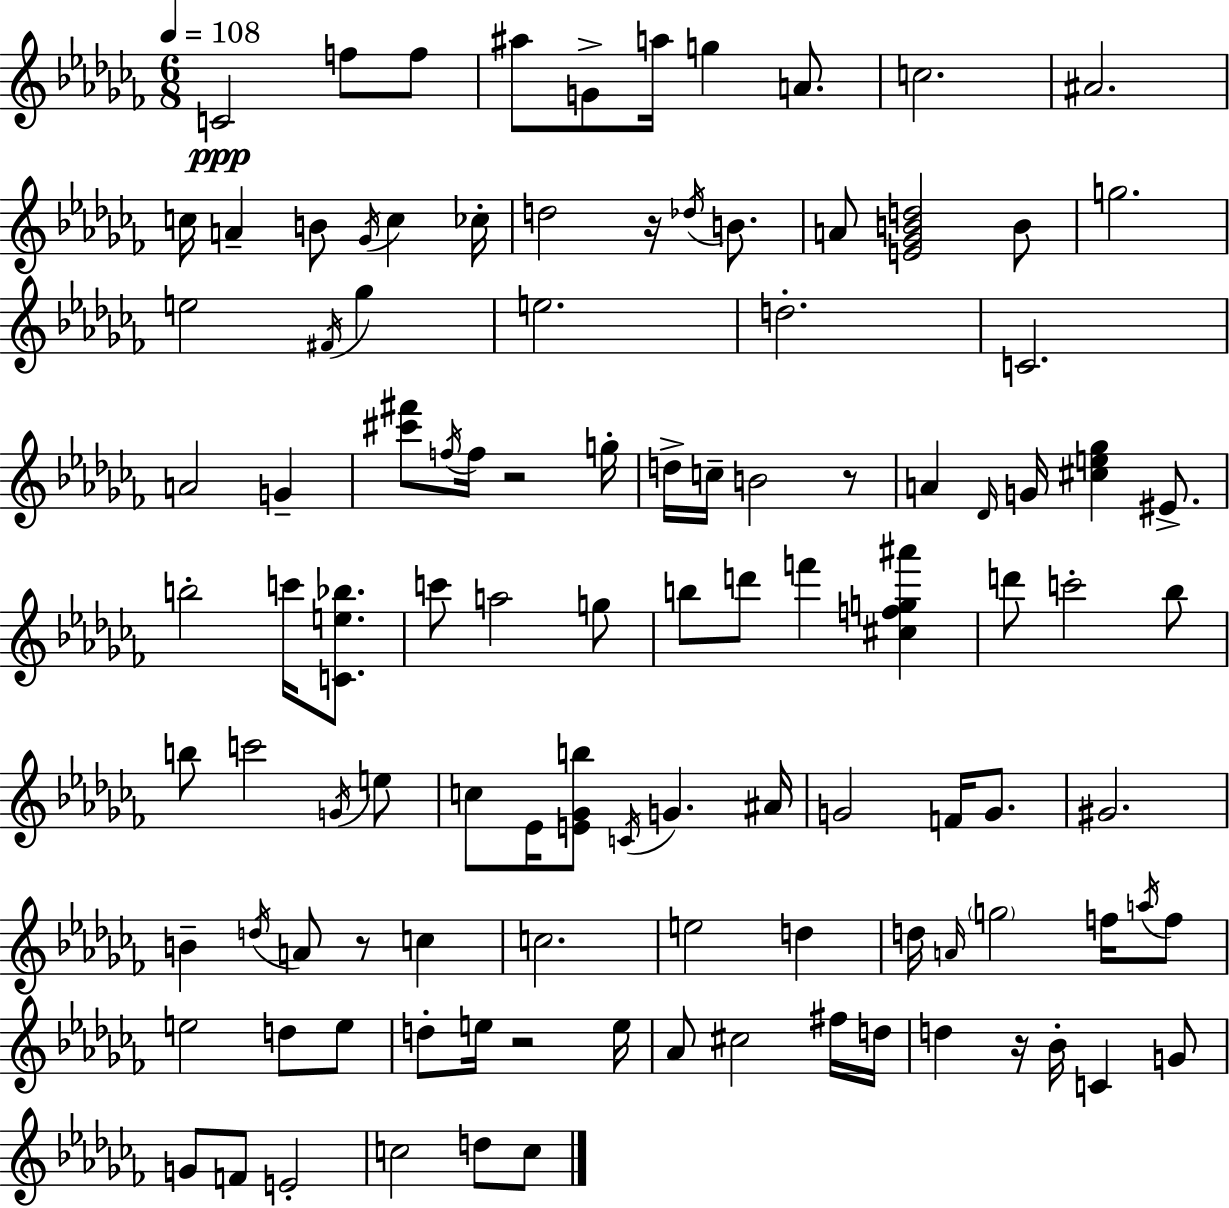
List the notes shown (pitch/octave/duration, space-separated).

C4/h F5/e F5/e A#5/e G4/e A5/s G5/q A4/e. C5/h. A#4/h. C5/s A4/q B4/e {Gb4/s} C5/q Cb5/s D5/h R/s {Db5/s} B4/e. A4/e [E4,Gb4,B4,D5]/h B4/e G5/h. E5/h {F#4/s} Gb5/q E5/h. D5/h. C4/h. A4/h G4/q [C#6,F#6]/e {F5/s} F5/s R/h G5/s D5/s C5/s B4/h R/e A4/q {Db4/s} G4/s [C#5,E5,Gb5]/q E#4/e. B5/h C6/s [C4,E5,Bb5]/e. C6/e A5/h G5/e B5/e D6/e F6/q [C#5,F5,G5,A#6]/q D6/e C6/h Bb5/e B5/e C6/h {G4/s} E5/e C5/e Eb4/s [E4,Gb4,B5]/e {C4/s} G4/q. A#4/s G4/h F4/s G4/e. G#4/h. B4/q {D5/s} A4/e R/e C5/q C5/h. E5/h D5/q D5/s {A4/s} G5/h F5/s {A5/s} F5/e E5/h D5/e E5/e D5/e E5/s R/h E5/s Ab4/e C#5/h F#5/s D5/s D5/q R/s Bb4/s C4/q G4/e G4/e F4/e E4/h C5/h D5/e C5/e